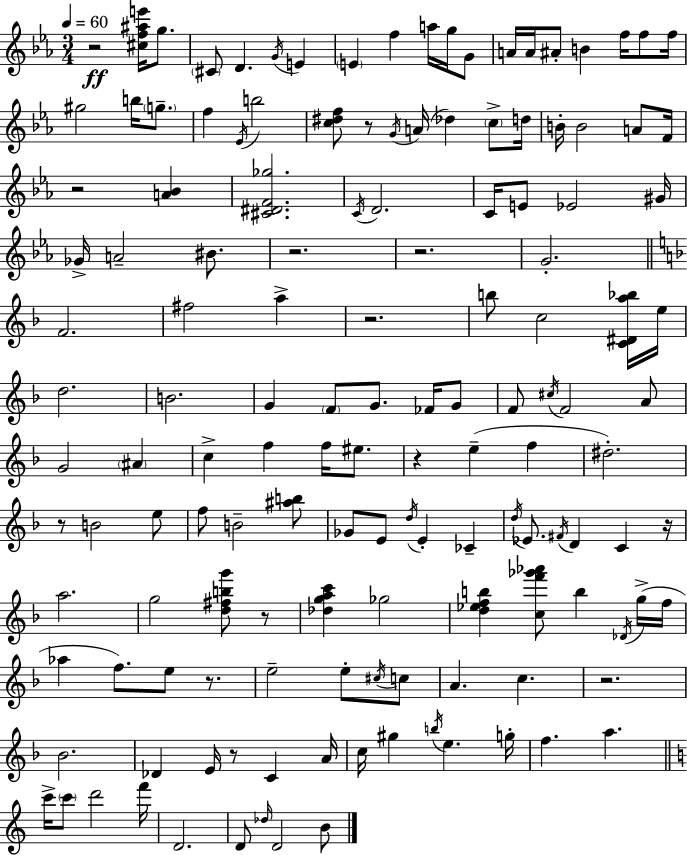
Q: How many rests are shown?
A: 13